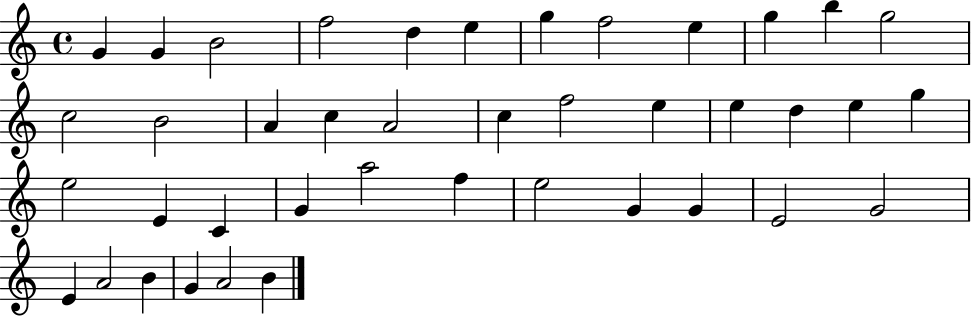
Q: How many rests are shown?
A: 0